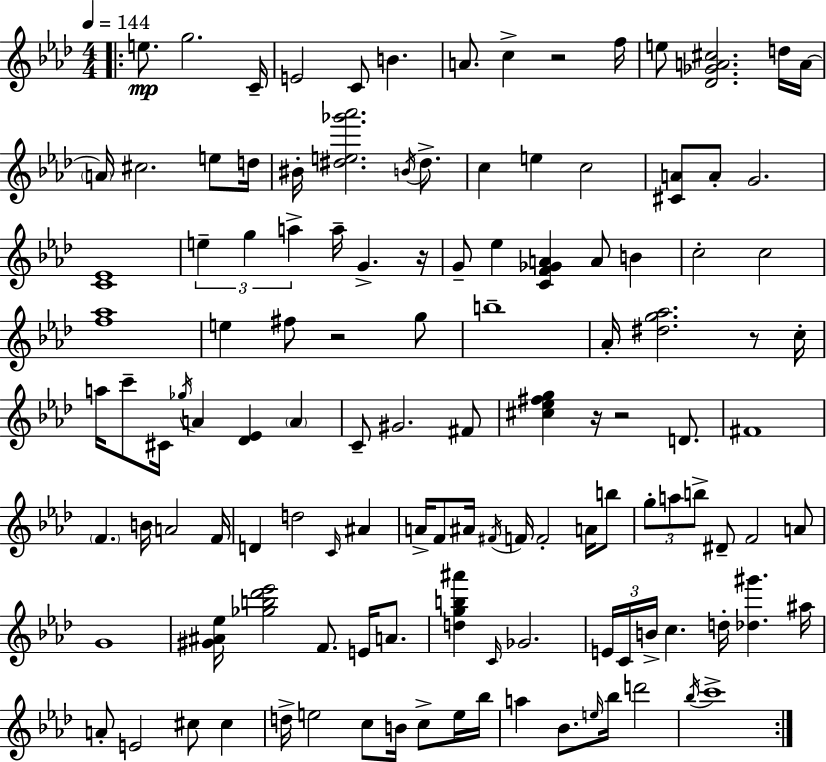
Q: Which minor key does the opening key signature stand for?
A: F minor